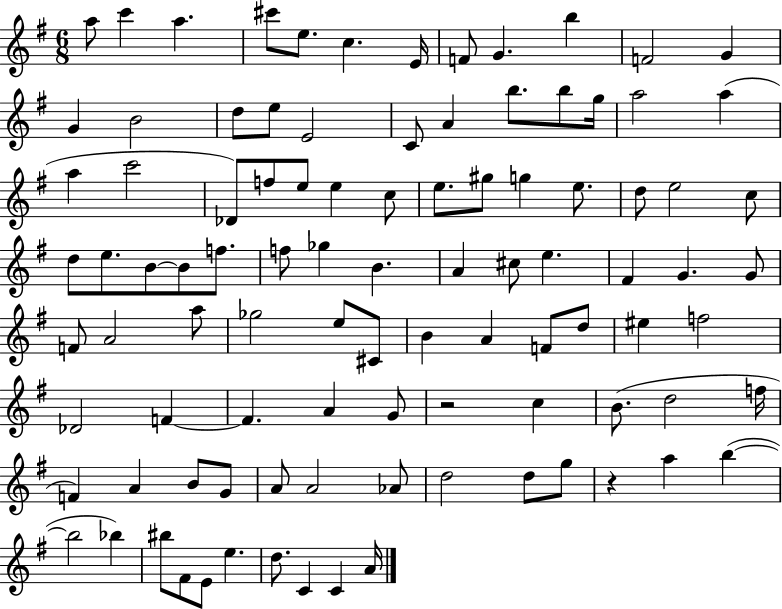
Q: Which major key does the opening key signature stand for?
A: G major